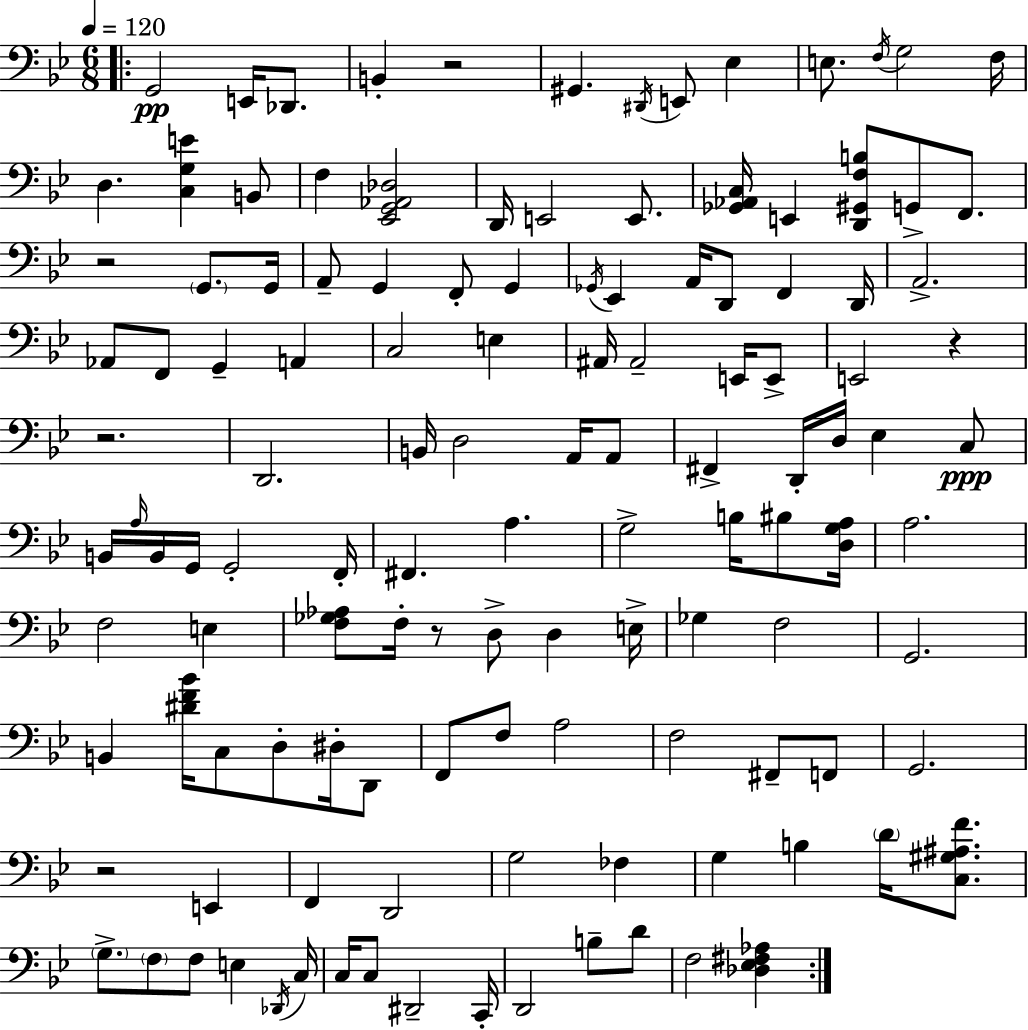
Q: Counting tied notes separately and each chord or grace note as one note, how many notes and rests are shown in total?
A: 125